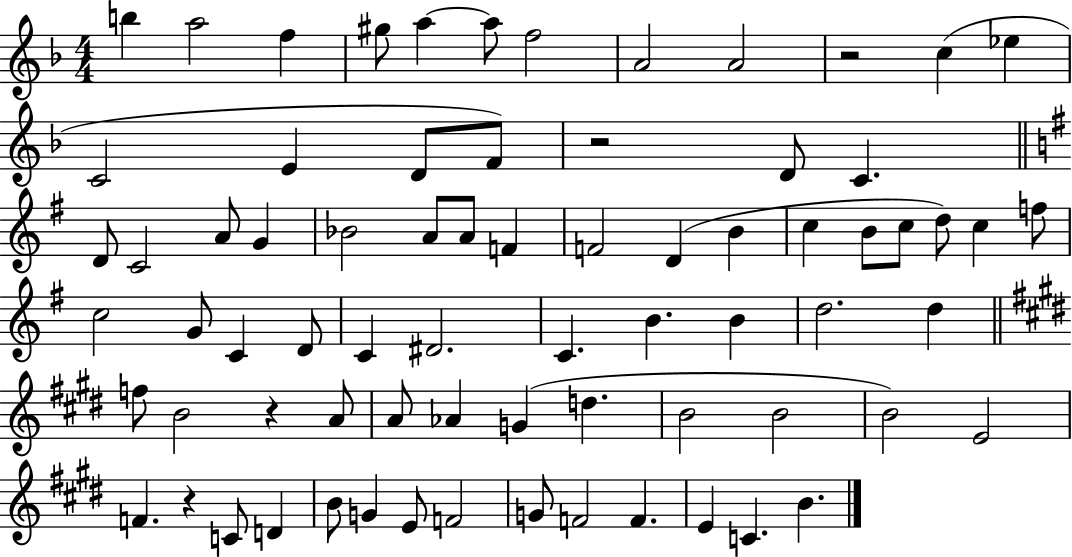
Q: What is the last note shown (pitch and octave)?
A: B4